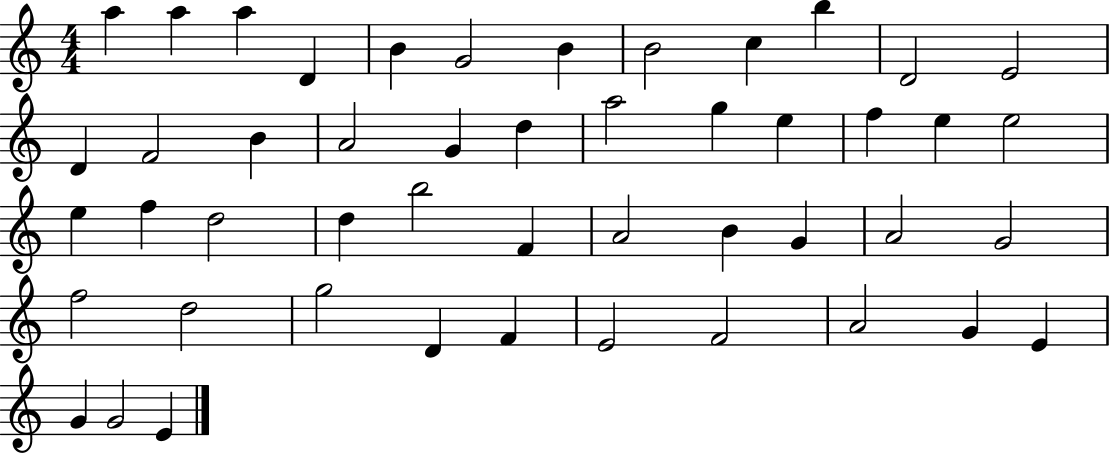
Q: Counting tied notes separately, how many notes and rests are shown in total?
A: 48